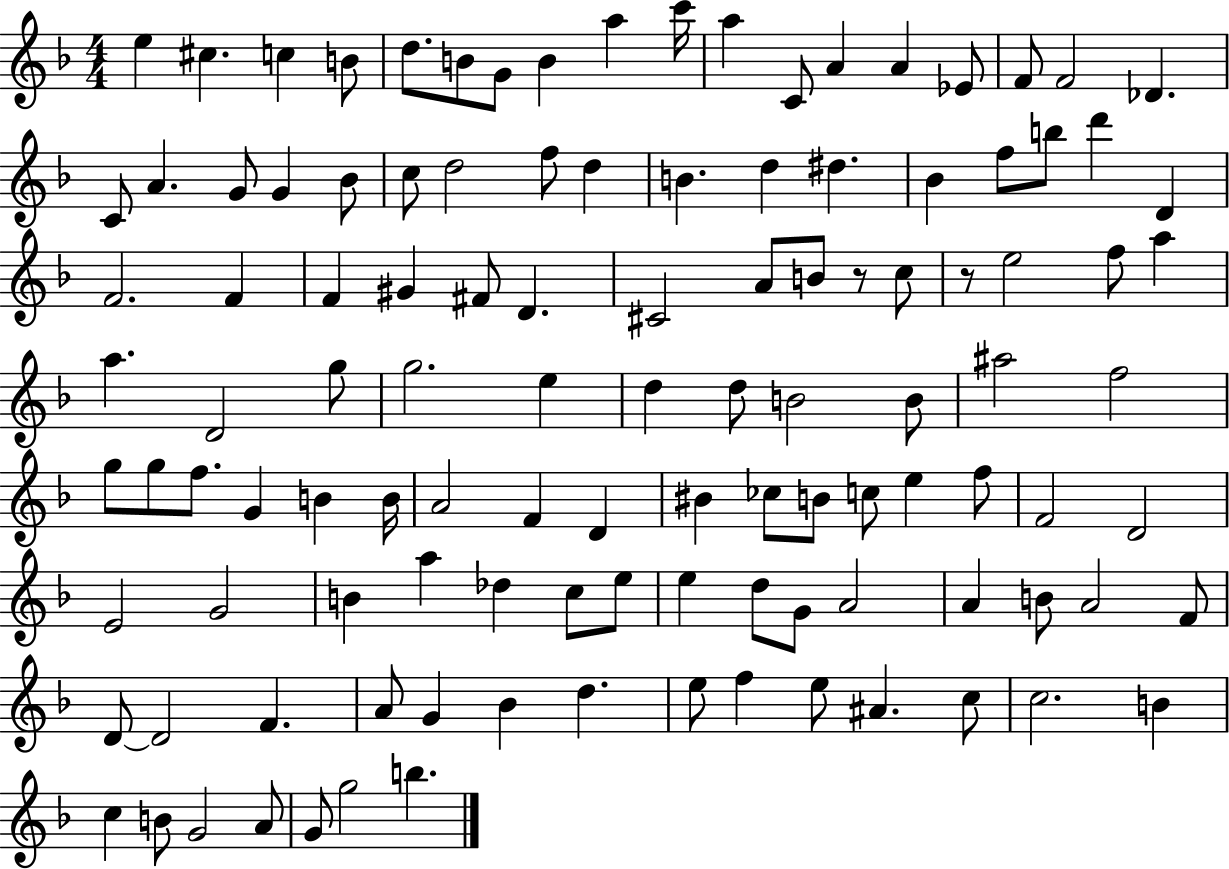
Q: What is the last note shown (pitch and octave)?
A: B5